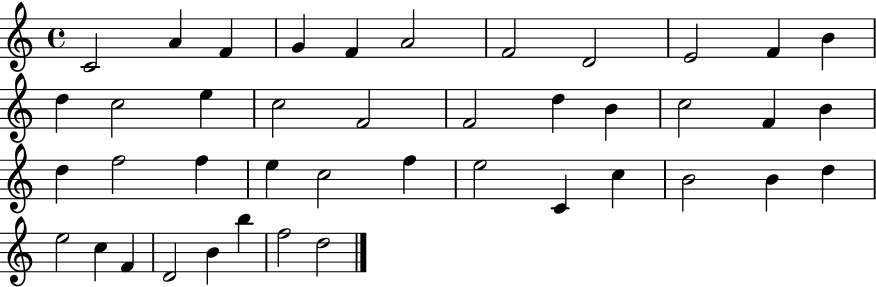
{
  \clef treble
  \time 4/4
  \defaultTimeSignature
  \key c \major
  c'2 a'4 f'4 | g'4 f'4 a'2 | f'2 d'2 | e'2 f'4 b'4 | \break d''4 c''2 e''4 | c''2 f'2 | f'2 d''4 b'4 | c''2 f'4 b'4 | \break d''4 f''2 f''4 | e''4 c''2 f''4 | e''2 c'4 c''4 | b'2 b'4 d''4 | \break e''2 c''4 f'4 | d'2 b'4 b''4 | f''2 d''2 | \bar "|."
}